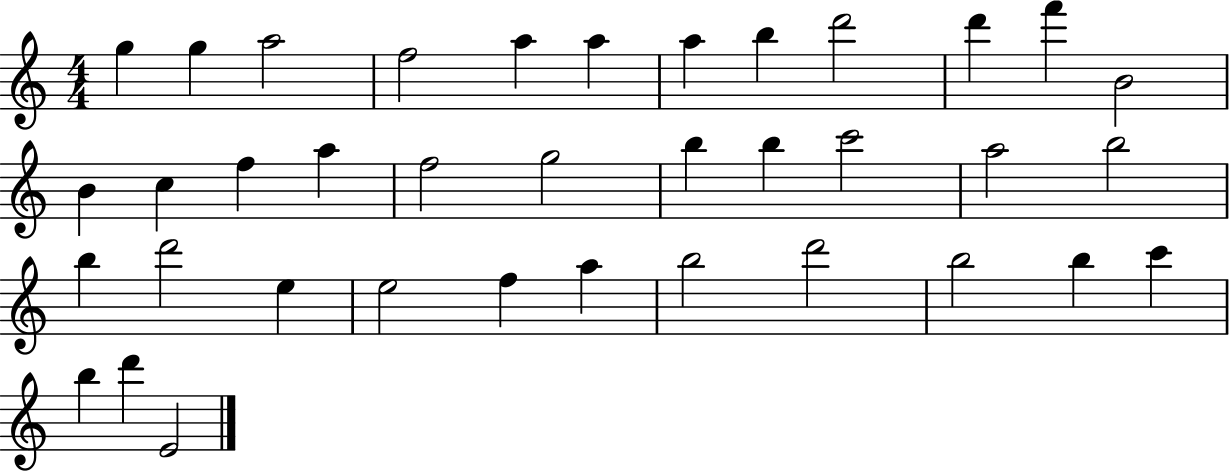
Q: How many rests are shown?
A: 0